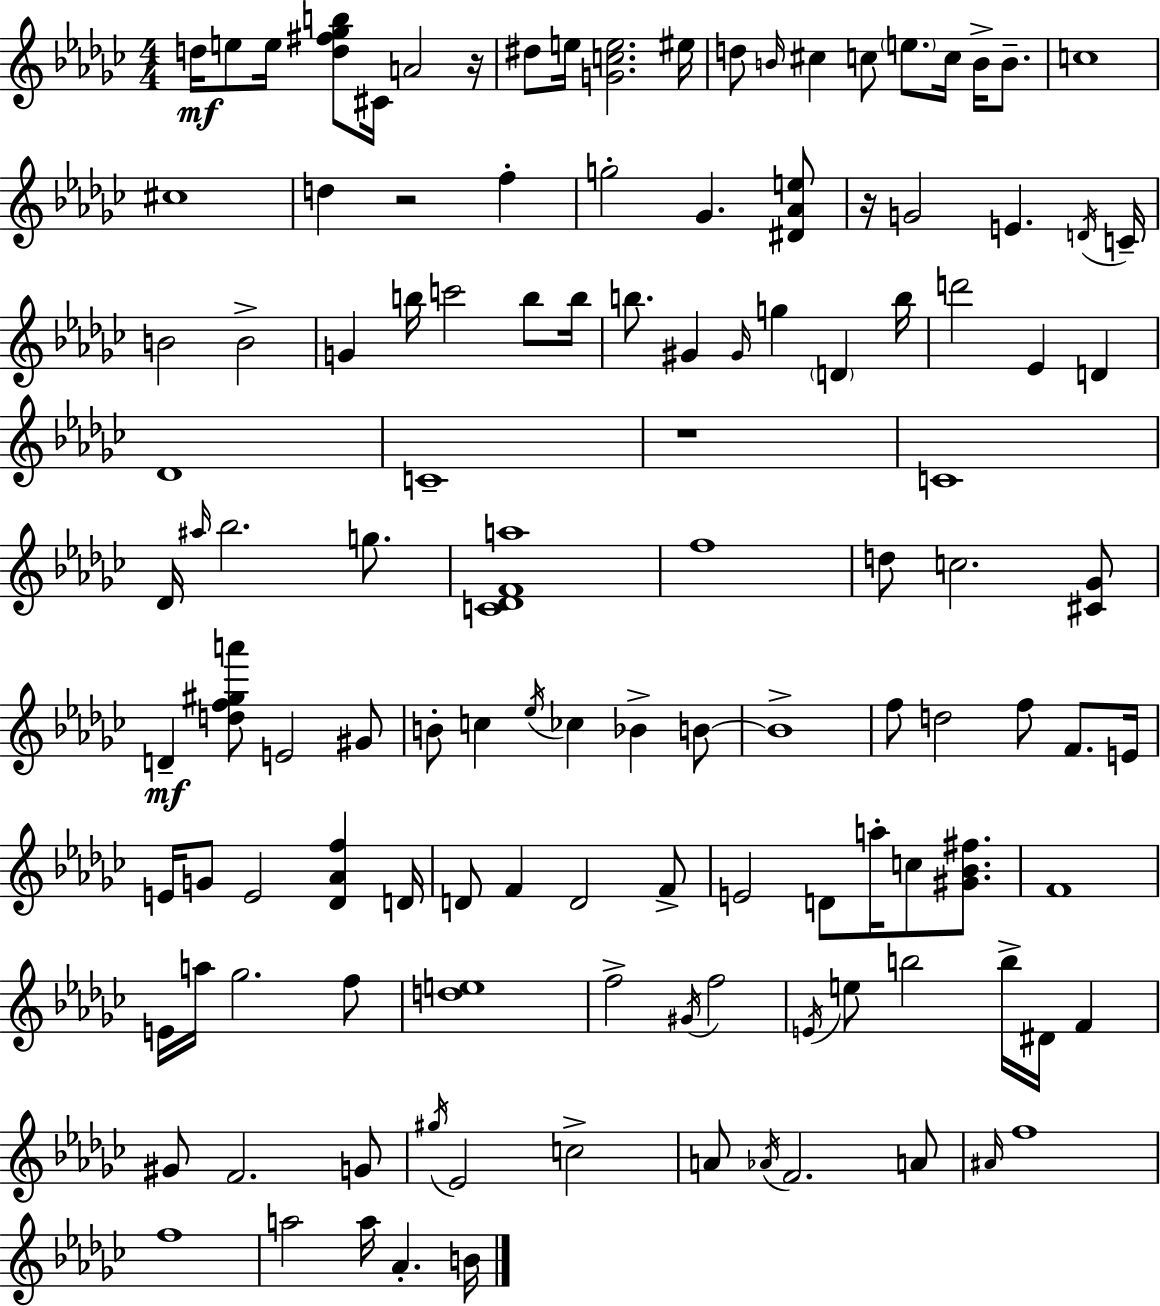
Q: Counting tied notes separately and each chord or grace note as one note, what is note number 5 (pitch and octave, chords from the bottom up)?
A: C#4